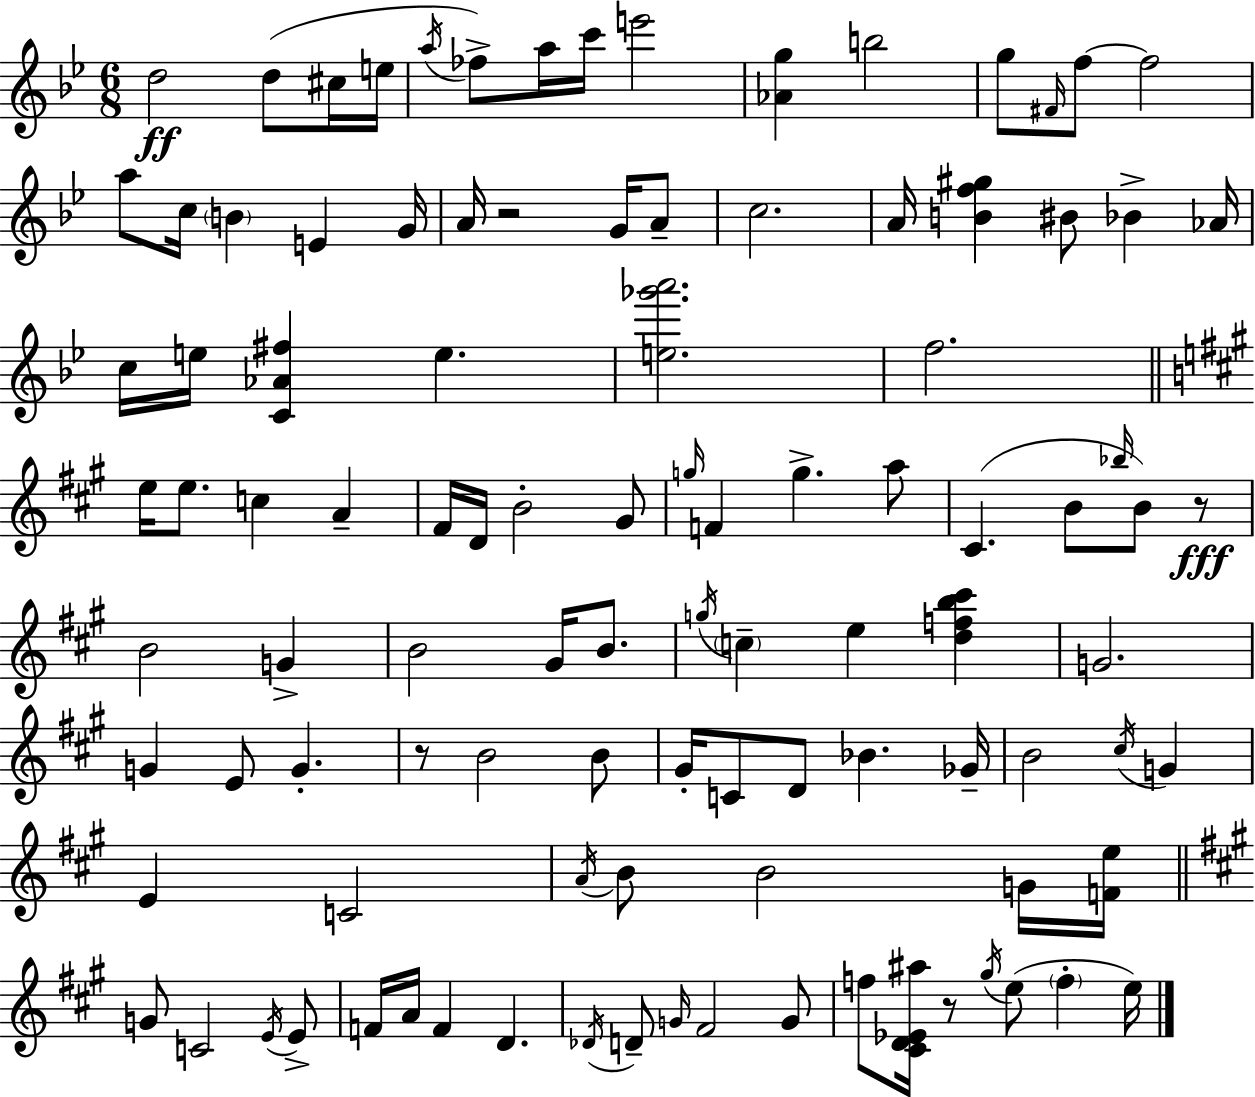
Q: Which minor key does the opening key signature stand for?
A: G minor